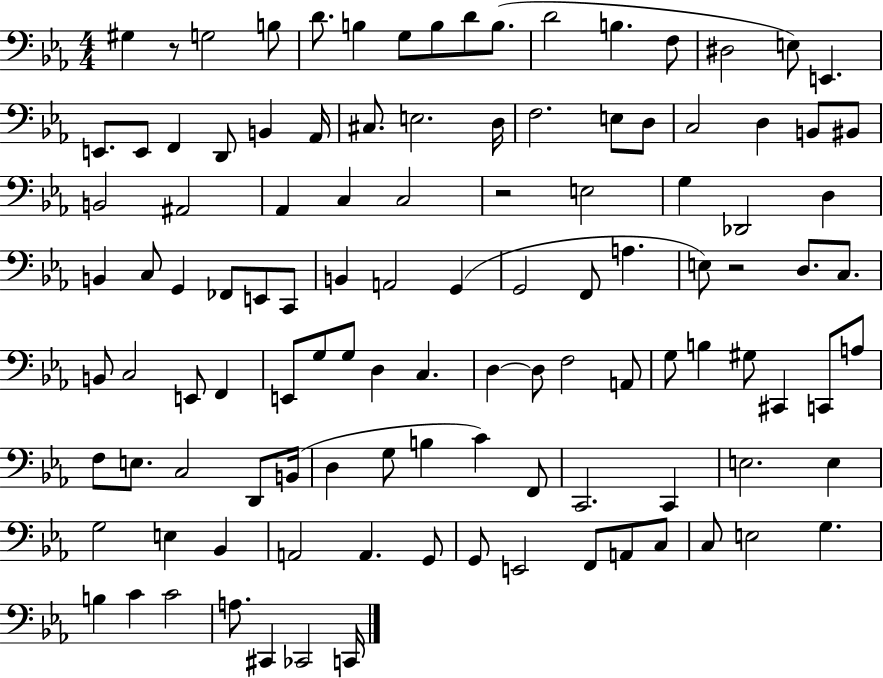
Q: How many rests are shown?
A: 3